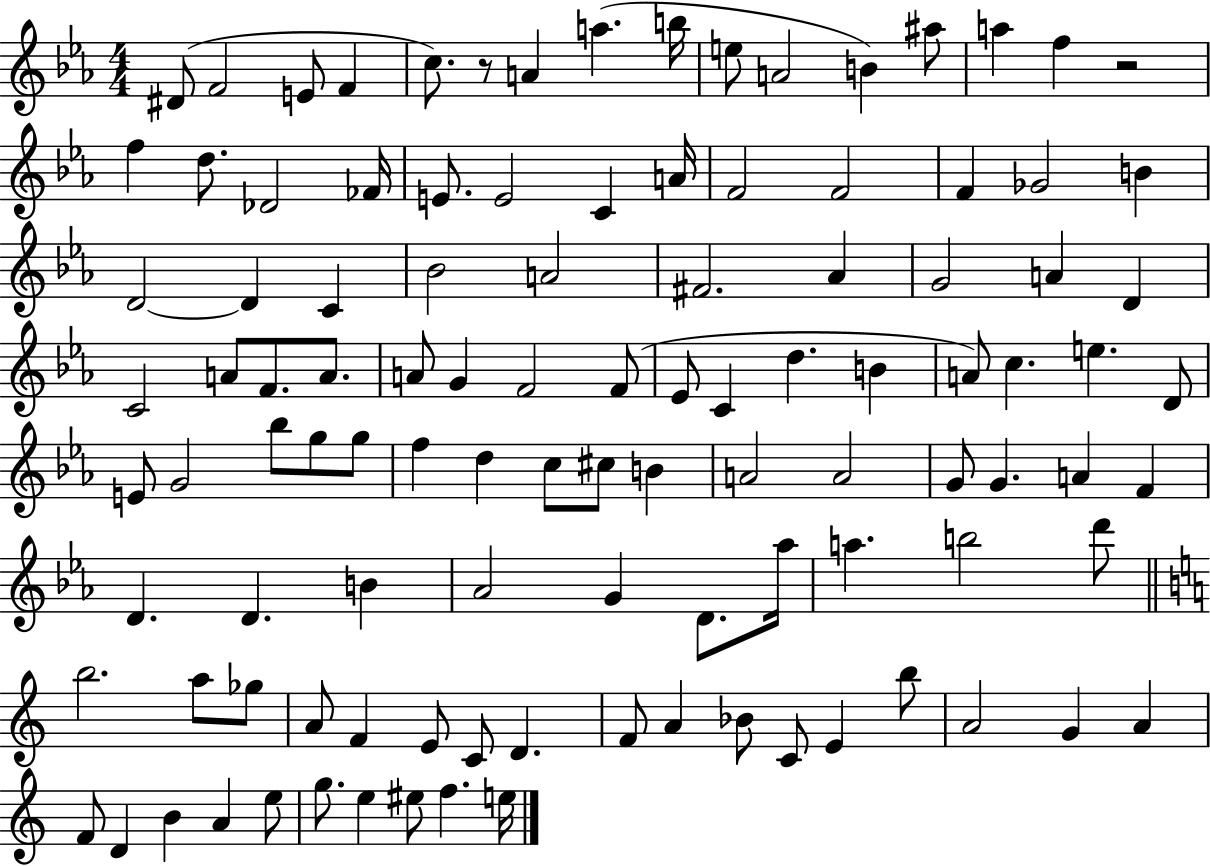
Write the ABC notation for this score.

X:1
T:
M:4/4
L:1/8
K:Eb
(^D F4 =E F2 | c3/2) z =A2 (=a3 =b/2 | =e =A4 =B2) ^a | =a2 f2 z4 |
f2 d3/2 _D4 _F/2 | =E3/2 =E4 C2 =A/2 | F4 F4 | F2 _G4 =B2 |
D4- D2 C2 | B4 =A4 | ^F6 A2 | G4 =A2 D2 |
C4 =A F3/2 =A3/2 | =A G2 F4 (F | E C2 d3 =B2 | =A) c3 =e3 D |
=E G4 b g g | f2 d2 c ^c =B2 | =A4 =A4 | G G3 =A2 F2 |
D3 D3 =B2 | A4 G2 D3/2 a/2 | =a3 =b4 d' ||
K:C
b6 a _g | A F2 E C D3 | F A2 _B C E2 =b | A4 G2 A2 |
F D2 B2 A2 e | g3/2 e2 ^e f3 =e/2 |]